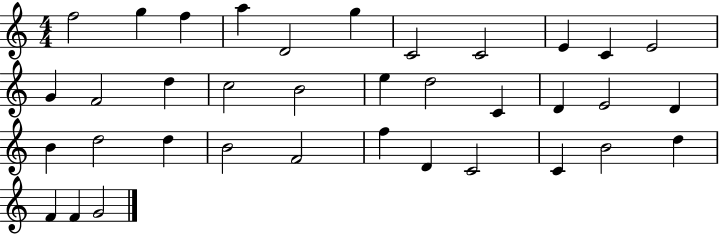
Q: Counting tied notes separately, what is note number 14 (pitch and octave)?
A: D5